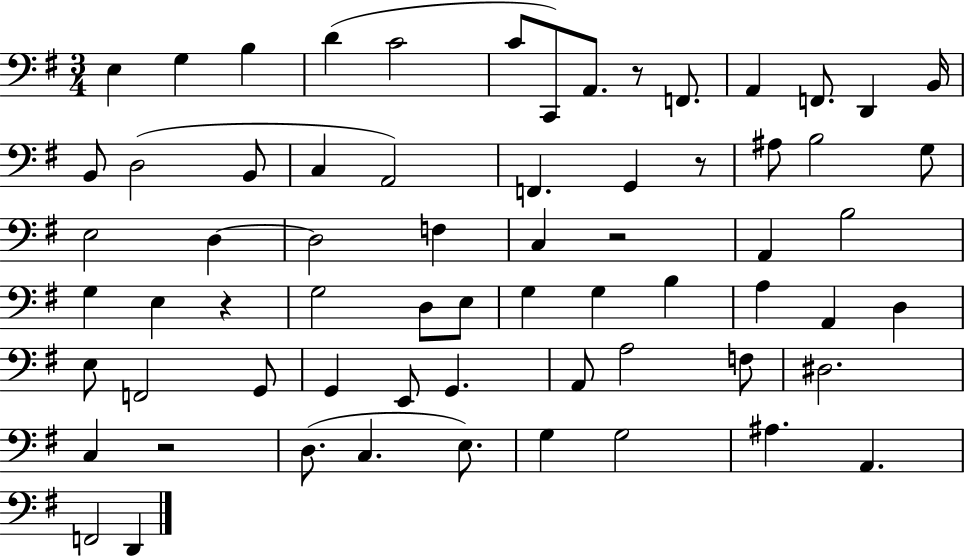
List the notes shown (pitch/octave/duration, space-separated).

E3/q G3/q B3/q D4/q C4/h C4/e C2/e A2/e. R/e F2/e. A2/q F2/e. D2/q B2/s B2/e D3/h B2/e C3/q A2/h F2/q. G2/q R/e A#3/e B3/h G3/e E3/h D3/q D3/h F3/q C3/q R/h A2/q B3/h G3/q E3/q R/q G3/h D3/e E3/e G3/q G3/q B3/q A3/q A2/q D3/q E3/e F2/h G2/e G2/q E2/e G2/q. A2/e A3/h F3/e D#3/h. C3/q R/h D3/e. C3/q. E3/e. G3/q G3/h A#3/q. A2/q. F2/h D2/q